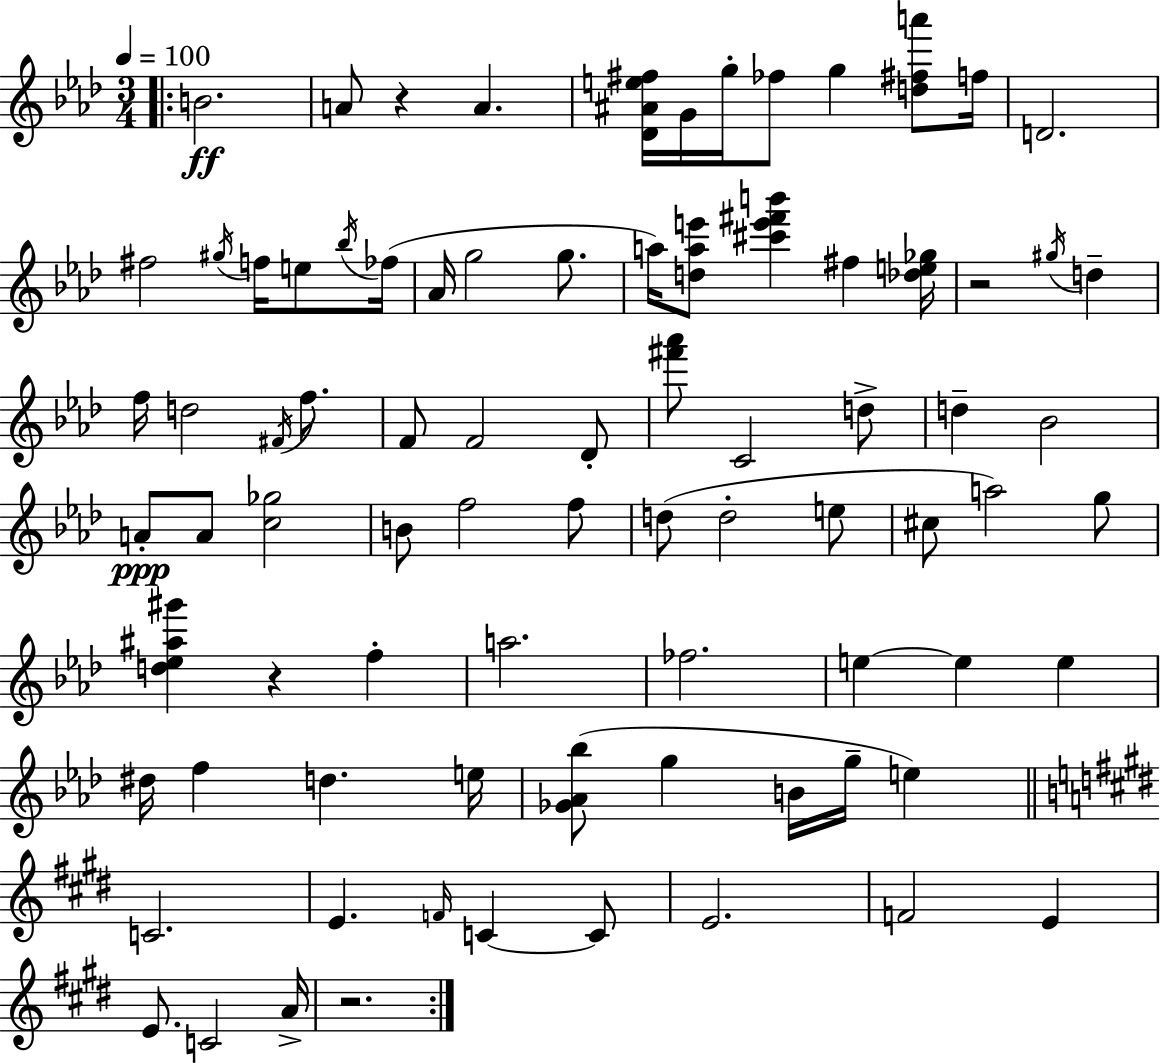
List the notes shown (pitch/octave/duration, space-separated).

B4/h. A4/e R/q A4/q. [Db4,A#4,E5,F#5]/s G4/s G5/s Fb5/e G5/q [D5,F#5,A6]/e F5/s D4/h. F#5/h {G#5/s} F5/s E5/e {Bb5/s} Fb5/s Ab4/s G5/h G5/e. A5/s [D5,A5,E6]/e [C#6,E6,F#6,B6]/q F#5/q [Db5,E5,Gb5]/s R/h {G#5/s} D5/q F5/s D5/h {F#4/s} F5/e. F4/e F4/h Db4/e [F#6,Ab6]/e C4/h D5/e D5/q Bb4/h A4/e A4/e [C5,Gb5]/h B4/e F5/h F5/e D5/e D5/h E5/e C#5/e A5/h G5/e [D5,Eb5,A#5,G#6]/q R/q F5/q A5/h. Fb5/h. E5/q E5/q E5/q D#5/s F5/q D5/q. E5/s [Gb4,Ab4,Bb5]/e G5/q B4/s G5/s E5/q C4/h. E4/q. {F4/s} C4/q C4/e E4/h. F4/h E4/q E4/e. C4/h A4/s R/h.